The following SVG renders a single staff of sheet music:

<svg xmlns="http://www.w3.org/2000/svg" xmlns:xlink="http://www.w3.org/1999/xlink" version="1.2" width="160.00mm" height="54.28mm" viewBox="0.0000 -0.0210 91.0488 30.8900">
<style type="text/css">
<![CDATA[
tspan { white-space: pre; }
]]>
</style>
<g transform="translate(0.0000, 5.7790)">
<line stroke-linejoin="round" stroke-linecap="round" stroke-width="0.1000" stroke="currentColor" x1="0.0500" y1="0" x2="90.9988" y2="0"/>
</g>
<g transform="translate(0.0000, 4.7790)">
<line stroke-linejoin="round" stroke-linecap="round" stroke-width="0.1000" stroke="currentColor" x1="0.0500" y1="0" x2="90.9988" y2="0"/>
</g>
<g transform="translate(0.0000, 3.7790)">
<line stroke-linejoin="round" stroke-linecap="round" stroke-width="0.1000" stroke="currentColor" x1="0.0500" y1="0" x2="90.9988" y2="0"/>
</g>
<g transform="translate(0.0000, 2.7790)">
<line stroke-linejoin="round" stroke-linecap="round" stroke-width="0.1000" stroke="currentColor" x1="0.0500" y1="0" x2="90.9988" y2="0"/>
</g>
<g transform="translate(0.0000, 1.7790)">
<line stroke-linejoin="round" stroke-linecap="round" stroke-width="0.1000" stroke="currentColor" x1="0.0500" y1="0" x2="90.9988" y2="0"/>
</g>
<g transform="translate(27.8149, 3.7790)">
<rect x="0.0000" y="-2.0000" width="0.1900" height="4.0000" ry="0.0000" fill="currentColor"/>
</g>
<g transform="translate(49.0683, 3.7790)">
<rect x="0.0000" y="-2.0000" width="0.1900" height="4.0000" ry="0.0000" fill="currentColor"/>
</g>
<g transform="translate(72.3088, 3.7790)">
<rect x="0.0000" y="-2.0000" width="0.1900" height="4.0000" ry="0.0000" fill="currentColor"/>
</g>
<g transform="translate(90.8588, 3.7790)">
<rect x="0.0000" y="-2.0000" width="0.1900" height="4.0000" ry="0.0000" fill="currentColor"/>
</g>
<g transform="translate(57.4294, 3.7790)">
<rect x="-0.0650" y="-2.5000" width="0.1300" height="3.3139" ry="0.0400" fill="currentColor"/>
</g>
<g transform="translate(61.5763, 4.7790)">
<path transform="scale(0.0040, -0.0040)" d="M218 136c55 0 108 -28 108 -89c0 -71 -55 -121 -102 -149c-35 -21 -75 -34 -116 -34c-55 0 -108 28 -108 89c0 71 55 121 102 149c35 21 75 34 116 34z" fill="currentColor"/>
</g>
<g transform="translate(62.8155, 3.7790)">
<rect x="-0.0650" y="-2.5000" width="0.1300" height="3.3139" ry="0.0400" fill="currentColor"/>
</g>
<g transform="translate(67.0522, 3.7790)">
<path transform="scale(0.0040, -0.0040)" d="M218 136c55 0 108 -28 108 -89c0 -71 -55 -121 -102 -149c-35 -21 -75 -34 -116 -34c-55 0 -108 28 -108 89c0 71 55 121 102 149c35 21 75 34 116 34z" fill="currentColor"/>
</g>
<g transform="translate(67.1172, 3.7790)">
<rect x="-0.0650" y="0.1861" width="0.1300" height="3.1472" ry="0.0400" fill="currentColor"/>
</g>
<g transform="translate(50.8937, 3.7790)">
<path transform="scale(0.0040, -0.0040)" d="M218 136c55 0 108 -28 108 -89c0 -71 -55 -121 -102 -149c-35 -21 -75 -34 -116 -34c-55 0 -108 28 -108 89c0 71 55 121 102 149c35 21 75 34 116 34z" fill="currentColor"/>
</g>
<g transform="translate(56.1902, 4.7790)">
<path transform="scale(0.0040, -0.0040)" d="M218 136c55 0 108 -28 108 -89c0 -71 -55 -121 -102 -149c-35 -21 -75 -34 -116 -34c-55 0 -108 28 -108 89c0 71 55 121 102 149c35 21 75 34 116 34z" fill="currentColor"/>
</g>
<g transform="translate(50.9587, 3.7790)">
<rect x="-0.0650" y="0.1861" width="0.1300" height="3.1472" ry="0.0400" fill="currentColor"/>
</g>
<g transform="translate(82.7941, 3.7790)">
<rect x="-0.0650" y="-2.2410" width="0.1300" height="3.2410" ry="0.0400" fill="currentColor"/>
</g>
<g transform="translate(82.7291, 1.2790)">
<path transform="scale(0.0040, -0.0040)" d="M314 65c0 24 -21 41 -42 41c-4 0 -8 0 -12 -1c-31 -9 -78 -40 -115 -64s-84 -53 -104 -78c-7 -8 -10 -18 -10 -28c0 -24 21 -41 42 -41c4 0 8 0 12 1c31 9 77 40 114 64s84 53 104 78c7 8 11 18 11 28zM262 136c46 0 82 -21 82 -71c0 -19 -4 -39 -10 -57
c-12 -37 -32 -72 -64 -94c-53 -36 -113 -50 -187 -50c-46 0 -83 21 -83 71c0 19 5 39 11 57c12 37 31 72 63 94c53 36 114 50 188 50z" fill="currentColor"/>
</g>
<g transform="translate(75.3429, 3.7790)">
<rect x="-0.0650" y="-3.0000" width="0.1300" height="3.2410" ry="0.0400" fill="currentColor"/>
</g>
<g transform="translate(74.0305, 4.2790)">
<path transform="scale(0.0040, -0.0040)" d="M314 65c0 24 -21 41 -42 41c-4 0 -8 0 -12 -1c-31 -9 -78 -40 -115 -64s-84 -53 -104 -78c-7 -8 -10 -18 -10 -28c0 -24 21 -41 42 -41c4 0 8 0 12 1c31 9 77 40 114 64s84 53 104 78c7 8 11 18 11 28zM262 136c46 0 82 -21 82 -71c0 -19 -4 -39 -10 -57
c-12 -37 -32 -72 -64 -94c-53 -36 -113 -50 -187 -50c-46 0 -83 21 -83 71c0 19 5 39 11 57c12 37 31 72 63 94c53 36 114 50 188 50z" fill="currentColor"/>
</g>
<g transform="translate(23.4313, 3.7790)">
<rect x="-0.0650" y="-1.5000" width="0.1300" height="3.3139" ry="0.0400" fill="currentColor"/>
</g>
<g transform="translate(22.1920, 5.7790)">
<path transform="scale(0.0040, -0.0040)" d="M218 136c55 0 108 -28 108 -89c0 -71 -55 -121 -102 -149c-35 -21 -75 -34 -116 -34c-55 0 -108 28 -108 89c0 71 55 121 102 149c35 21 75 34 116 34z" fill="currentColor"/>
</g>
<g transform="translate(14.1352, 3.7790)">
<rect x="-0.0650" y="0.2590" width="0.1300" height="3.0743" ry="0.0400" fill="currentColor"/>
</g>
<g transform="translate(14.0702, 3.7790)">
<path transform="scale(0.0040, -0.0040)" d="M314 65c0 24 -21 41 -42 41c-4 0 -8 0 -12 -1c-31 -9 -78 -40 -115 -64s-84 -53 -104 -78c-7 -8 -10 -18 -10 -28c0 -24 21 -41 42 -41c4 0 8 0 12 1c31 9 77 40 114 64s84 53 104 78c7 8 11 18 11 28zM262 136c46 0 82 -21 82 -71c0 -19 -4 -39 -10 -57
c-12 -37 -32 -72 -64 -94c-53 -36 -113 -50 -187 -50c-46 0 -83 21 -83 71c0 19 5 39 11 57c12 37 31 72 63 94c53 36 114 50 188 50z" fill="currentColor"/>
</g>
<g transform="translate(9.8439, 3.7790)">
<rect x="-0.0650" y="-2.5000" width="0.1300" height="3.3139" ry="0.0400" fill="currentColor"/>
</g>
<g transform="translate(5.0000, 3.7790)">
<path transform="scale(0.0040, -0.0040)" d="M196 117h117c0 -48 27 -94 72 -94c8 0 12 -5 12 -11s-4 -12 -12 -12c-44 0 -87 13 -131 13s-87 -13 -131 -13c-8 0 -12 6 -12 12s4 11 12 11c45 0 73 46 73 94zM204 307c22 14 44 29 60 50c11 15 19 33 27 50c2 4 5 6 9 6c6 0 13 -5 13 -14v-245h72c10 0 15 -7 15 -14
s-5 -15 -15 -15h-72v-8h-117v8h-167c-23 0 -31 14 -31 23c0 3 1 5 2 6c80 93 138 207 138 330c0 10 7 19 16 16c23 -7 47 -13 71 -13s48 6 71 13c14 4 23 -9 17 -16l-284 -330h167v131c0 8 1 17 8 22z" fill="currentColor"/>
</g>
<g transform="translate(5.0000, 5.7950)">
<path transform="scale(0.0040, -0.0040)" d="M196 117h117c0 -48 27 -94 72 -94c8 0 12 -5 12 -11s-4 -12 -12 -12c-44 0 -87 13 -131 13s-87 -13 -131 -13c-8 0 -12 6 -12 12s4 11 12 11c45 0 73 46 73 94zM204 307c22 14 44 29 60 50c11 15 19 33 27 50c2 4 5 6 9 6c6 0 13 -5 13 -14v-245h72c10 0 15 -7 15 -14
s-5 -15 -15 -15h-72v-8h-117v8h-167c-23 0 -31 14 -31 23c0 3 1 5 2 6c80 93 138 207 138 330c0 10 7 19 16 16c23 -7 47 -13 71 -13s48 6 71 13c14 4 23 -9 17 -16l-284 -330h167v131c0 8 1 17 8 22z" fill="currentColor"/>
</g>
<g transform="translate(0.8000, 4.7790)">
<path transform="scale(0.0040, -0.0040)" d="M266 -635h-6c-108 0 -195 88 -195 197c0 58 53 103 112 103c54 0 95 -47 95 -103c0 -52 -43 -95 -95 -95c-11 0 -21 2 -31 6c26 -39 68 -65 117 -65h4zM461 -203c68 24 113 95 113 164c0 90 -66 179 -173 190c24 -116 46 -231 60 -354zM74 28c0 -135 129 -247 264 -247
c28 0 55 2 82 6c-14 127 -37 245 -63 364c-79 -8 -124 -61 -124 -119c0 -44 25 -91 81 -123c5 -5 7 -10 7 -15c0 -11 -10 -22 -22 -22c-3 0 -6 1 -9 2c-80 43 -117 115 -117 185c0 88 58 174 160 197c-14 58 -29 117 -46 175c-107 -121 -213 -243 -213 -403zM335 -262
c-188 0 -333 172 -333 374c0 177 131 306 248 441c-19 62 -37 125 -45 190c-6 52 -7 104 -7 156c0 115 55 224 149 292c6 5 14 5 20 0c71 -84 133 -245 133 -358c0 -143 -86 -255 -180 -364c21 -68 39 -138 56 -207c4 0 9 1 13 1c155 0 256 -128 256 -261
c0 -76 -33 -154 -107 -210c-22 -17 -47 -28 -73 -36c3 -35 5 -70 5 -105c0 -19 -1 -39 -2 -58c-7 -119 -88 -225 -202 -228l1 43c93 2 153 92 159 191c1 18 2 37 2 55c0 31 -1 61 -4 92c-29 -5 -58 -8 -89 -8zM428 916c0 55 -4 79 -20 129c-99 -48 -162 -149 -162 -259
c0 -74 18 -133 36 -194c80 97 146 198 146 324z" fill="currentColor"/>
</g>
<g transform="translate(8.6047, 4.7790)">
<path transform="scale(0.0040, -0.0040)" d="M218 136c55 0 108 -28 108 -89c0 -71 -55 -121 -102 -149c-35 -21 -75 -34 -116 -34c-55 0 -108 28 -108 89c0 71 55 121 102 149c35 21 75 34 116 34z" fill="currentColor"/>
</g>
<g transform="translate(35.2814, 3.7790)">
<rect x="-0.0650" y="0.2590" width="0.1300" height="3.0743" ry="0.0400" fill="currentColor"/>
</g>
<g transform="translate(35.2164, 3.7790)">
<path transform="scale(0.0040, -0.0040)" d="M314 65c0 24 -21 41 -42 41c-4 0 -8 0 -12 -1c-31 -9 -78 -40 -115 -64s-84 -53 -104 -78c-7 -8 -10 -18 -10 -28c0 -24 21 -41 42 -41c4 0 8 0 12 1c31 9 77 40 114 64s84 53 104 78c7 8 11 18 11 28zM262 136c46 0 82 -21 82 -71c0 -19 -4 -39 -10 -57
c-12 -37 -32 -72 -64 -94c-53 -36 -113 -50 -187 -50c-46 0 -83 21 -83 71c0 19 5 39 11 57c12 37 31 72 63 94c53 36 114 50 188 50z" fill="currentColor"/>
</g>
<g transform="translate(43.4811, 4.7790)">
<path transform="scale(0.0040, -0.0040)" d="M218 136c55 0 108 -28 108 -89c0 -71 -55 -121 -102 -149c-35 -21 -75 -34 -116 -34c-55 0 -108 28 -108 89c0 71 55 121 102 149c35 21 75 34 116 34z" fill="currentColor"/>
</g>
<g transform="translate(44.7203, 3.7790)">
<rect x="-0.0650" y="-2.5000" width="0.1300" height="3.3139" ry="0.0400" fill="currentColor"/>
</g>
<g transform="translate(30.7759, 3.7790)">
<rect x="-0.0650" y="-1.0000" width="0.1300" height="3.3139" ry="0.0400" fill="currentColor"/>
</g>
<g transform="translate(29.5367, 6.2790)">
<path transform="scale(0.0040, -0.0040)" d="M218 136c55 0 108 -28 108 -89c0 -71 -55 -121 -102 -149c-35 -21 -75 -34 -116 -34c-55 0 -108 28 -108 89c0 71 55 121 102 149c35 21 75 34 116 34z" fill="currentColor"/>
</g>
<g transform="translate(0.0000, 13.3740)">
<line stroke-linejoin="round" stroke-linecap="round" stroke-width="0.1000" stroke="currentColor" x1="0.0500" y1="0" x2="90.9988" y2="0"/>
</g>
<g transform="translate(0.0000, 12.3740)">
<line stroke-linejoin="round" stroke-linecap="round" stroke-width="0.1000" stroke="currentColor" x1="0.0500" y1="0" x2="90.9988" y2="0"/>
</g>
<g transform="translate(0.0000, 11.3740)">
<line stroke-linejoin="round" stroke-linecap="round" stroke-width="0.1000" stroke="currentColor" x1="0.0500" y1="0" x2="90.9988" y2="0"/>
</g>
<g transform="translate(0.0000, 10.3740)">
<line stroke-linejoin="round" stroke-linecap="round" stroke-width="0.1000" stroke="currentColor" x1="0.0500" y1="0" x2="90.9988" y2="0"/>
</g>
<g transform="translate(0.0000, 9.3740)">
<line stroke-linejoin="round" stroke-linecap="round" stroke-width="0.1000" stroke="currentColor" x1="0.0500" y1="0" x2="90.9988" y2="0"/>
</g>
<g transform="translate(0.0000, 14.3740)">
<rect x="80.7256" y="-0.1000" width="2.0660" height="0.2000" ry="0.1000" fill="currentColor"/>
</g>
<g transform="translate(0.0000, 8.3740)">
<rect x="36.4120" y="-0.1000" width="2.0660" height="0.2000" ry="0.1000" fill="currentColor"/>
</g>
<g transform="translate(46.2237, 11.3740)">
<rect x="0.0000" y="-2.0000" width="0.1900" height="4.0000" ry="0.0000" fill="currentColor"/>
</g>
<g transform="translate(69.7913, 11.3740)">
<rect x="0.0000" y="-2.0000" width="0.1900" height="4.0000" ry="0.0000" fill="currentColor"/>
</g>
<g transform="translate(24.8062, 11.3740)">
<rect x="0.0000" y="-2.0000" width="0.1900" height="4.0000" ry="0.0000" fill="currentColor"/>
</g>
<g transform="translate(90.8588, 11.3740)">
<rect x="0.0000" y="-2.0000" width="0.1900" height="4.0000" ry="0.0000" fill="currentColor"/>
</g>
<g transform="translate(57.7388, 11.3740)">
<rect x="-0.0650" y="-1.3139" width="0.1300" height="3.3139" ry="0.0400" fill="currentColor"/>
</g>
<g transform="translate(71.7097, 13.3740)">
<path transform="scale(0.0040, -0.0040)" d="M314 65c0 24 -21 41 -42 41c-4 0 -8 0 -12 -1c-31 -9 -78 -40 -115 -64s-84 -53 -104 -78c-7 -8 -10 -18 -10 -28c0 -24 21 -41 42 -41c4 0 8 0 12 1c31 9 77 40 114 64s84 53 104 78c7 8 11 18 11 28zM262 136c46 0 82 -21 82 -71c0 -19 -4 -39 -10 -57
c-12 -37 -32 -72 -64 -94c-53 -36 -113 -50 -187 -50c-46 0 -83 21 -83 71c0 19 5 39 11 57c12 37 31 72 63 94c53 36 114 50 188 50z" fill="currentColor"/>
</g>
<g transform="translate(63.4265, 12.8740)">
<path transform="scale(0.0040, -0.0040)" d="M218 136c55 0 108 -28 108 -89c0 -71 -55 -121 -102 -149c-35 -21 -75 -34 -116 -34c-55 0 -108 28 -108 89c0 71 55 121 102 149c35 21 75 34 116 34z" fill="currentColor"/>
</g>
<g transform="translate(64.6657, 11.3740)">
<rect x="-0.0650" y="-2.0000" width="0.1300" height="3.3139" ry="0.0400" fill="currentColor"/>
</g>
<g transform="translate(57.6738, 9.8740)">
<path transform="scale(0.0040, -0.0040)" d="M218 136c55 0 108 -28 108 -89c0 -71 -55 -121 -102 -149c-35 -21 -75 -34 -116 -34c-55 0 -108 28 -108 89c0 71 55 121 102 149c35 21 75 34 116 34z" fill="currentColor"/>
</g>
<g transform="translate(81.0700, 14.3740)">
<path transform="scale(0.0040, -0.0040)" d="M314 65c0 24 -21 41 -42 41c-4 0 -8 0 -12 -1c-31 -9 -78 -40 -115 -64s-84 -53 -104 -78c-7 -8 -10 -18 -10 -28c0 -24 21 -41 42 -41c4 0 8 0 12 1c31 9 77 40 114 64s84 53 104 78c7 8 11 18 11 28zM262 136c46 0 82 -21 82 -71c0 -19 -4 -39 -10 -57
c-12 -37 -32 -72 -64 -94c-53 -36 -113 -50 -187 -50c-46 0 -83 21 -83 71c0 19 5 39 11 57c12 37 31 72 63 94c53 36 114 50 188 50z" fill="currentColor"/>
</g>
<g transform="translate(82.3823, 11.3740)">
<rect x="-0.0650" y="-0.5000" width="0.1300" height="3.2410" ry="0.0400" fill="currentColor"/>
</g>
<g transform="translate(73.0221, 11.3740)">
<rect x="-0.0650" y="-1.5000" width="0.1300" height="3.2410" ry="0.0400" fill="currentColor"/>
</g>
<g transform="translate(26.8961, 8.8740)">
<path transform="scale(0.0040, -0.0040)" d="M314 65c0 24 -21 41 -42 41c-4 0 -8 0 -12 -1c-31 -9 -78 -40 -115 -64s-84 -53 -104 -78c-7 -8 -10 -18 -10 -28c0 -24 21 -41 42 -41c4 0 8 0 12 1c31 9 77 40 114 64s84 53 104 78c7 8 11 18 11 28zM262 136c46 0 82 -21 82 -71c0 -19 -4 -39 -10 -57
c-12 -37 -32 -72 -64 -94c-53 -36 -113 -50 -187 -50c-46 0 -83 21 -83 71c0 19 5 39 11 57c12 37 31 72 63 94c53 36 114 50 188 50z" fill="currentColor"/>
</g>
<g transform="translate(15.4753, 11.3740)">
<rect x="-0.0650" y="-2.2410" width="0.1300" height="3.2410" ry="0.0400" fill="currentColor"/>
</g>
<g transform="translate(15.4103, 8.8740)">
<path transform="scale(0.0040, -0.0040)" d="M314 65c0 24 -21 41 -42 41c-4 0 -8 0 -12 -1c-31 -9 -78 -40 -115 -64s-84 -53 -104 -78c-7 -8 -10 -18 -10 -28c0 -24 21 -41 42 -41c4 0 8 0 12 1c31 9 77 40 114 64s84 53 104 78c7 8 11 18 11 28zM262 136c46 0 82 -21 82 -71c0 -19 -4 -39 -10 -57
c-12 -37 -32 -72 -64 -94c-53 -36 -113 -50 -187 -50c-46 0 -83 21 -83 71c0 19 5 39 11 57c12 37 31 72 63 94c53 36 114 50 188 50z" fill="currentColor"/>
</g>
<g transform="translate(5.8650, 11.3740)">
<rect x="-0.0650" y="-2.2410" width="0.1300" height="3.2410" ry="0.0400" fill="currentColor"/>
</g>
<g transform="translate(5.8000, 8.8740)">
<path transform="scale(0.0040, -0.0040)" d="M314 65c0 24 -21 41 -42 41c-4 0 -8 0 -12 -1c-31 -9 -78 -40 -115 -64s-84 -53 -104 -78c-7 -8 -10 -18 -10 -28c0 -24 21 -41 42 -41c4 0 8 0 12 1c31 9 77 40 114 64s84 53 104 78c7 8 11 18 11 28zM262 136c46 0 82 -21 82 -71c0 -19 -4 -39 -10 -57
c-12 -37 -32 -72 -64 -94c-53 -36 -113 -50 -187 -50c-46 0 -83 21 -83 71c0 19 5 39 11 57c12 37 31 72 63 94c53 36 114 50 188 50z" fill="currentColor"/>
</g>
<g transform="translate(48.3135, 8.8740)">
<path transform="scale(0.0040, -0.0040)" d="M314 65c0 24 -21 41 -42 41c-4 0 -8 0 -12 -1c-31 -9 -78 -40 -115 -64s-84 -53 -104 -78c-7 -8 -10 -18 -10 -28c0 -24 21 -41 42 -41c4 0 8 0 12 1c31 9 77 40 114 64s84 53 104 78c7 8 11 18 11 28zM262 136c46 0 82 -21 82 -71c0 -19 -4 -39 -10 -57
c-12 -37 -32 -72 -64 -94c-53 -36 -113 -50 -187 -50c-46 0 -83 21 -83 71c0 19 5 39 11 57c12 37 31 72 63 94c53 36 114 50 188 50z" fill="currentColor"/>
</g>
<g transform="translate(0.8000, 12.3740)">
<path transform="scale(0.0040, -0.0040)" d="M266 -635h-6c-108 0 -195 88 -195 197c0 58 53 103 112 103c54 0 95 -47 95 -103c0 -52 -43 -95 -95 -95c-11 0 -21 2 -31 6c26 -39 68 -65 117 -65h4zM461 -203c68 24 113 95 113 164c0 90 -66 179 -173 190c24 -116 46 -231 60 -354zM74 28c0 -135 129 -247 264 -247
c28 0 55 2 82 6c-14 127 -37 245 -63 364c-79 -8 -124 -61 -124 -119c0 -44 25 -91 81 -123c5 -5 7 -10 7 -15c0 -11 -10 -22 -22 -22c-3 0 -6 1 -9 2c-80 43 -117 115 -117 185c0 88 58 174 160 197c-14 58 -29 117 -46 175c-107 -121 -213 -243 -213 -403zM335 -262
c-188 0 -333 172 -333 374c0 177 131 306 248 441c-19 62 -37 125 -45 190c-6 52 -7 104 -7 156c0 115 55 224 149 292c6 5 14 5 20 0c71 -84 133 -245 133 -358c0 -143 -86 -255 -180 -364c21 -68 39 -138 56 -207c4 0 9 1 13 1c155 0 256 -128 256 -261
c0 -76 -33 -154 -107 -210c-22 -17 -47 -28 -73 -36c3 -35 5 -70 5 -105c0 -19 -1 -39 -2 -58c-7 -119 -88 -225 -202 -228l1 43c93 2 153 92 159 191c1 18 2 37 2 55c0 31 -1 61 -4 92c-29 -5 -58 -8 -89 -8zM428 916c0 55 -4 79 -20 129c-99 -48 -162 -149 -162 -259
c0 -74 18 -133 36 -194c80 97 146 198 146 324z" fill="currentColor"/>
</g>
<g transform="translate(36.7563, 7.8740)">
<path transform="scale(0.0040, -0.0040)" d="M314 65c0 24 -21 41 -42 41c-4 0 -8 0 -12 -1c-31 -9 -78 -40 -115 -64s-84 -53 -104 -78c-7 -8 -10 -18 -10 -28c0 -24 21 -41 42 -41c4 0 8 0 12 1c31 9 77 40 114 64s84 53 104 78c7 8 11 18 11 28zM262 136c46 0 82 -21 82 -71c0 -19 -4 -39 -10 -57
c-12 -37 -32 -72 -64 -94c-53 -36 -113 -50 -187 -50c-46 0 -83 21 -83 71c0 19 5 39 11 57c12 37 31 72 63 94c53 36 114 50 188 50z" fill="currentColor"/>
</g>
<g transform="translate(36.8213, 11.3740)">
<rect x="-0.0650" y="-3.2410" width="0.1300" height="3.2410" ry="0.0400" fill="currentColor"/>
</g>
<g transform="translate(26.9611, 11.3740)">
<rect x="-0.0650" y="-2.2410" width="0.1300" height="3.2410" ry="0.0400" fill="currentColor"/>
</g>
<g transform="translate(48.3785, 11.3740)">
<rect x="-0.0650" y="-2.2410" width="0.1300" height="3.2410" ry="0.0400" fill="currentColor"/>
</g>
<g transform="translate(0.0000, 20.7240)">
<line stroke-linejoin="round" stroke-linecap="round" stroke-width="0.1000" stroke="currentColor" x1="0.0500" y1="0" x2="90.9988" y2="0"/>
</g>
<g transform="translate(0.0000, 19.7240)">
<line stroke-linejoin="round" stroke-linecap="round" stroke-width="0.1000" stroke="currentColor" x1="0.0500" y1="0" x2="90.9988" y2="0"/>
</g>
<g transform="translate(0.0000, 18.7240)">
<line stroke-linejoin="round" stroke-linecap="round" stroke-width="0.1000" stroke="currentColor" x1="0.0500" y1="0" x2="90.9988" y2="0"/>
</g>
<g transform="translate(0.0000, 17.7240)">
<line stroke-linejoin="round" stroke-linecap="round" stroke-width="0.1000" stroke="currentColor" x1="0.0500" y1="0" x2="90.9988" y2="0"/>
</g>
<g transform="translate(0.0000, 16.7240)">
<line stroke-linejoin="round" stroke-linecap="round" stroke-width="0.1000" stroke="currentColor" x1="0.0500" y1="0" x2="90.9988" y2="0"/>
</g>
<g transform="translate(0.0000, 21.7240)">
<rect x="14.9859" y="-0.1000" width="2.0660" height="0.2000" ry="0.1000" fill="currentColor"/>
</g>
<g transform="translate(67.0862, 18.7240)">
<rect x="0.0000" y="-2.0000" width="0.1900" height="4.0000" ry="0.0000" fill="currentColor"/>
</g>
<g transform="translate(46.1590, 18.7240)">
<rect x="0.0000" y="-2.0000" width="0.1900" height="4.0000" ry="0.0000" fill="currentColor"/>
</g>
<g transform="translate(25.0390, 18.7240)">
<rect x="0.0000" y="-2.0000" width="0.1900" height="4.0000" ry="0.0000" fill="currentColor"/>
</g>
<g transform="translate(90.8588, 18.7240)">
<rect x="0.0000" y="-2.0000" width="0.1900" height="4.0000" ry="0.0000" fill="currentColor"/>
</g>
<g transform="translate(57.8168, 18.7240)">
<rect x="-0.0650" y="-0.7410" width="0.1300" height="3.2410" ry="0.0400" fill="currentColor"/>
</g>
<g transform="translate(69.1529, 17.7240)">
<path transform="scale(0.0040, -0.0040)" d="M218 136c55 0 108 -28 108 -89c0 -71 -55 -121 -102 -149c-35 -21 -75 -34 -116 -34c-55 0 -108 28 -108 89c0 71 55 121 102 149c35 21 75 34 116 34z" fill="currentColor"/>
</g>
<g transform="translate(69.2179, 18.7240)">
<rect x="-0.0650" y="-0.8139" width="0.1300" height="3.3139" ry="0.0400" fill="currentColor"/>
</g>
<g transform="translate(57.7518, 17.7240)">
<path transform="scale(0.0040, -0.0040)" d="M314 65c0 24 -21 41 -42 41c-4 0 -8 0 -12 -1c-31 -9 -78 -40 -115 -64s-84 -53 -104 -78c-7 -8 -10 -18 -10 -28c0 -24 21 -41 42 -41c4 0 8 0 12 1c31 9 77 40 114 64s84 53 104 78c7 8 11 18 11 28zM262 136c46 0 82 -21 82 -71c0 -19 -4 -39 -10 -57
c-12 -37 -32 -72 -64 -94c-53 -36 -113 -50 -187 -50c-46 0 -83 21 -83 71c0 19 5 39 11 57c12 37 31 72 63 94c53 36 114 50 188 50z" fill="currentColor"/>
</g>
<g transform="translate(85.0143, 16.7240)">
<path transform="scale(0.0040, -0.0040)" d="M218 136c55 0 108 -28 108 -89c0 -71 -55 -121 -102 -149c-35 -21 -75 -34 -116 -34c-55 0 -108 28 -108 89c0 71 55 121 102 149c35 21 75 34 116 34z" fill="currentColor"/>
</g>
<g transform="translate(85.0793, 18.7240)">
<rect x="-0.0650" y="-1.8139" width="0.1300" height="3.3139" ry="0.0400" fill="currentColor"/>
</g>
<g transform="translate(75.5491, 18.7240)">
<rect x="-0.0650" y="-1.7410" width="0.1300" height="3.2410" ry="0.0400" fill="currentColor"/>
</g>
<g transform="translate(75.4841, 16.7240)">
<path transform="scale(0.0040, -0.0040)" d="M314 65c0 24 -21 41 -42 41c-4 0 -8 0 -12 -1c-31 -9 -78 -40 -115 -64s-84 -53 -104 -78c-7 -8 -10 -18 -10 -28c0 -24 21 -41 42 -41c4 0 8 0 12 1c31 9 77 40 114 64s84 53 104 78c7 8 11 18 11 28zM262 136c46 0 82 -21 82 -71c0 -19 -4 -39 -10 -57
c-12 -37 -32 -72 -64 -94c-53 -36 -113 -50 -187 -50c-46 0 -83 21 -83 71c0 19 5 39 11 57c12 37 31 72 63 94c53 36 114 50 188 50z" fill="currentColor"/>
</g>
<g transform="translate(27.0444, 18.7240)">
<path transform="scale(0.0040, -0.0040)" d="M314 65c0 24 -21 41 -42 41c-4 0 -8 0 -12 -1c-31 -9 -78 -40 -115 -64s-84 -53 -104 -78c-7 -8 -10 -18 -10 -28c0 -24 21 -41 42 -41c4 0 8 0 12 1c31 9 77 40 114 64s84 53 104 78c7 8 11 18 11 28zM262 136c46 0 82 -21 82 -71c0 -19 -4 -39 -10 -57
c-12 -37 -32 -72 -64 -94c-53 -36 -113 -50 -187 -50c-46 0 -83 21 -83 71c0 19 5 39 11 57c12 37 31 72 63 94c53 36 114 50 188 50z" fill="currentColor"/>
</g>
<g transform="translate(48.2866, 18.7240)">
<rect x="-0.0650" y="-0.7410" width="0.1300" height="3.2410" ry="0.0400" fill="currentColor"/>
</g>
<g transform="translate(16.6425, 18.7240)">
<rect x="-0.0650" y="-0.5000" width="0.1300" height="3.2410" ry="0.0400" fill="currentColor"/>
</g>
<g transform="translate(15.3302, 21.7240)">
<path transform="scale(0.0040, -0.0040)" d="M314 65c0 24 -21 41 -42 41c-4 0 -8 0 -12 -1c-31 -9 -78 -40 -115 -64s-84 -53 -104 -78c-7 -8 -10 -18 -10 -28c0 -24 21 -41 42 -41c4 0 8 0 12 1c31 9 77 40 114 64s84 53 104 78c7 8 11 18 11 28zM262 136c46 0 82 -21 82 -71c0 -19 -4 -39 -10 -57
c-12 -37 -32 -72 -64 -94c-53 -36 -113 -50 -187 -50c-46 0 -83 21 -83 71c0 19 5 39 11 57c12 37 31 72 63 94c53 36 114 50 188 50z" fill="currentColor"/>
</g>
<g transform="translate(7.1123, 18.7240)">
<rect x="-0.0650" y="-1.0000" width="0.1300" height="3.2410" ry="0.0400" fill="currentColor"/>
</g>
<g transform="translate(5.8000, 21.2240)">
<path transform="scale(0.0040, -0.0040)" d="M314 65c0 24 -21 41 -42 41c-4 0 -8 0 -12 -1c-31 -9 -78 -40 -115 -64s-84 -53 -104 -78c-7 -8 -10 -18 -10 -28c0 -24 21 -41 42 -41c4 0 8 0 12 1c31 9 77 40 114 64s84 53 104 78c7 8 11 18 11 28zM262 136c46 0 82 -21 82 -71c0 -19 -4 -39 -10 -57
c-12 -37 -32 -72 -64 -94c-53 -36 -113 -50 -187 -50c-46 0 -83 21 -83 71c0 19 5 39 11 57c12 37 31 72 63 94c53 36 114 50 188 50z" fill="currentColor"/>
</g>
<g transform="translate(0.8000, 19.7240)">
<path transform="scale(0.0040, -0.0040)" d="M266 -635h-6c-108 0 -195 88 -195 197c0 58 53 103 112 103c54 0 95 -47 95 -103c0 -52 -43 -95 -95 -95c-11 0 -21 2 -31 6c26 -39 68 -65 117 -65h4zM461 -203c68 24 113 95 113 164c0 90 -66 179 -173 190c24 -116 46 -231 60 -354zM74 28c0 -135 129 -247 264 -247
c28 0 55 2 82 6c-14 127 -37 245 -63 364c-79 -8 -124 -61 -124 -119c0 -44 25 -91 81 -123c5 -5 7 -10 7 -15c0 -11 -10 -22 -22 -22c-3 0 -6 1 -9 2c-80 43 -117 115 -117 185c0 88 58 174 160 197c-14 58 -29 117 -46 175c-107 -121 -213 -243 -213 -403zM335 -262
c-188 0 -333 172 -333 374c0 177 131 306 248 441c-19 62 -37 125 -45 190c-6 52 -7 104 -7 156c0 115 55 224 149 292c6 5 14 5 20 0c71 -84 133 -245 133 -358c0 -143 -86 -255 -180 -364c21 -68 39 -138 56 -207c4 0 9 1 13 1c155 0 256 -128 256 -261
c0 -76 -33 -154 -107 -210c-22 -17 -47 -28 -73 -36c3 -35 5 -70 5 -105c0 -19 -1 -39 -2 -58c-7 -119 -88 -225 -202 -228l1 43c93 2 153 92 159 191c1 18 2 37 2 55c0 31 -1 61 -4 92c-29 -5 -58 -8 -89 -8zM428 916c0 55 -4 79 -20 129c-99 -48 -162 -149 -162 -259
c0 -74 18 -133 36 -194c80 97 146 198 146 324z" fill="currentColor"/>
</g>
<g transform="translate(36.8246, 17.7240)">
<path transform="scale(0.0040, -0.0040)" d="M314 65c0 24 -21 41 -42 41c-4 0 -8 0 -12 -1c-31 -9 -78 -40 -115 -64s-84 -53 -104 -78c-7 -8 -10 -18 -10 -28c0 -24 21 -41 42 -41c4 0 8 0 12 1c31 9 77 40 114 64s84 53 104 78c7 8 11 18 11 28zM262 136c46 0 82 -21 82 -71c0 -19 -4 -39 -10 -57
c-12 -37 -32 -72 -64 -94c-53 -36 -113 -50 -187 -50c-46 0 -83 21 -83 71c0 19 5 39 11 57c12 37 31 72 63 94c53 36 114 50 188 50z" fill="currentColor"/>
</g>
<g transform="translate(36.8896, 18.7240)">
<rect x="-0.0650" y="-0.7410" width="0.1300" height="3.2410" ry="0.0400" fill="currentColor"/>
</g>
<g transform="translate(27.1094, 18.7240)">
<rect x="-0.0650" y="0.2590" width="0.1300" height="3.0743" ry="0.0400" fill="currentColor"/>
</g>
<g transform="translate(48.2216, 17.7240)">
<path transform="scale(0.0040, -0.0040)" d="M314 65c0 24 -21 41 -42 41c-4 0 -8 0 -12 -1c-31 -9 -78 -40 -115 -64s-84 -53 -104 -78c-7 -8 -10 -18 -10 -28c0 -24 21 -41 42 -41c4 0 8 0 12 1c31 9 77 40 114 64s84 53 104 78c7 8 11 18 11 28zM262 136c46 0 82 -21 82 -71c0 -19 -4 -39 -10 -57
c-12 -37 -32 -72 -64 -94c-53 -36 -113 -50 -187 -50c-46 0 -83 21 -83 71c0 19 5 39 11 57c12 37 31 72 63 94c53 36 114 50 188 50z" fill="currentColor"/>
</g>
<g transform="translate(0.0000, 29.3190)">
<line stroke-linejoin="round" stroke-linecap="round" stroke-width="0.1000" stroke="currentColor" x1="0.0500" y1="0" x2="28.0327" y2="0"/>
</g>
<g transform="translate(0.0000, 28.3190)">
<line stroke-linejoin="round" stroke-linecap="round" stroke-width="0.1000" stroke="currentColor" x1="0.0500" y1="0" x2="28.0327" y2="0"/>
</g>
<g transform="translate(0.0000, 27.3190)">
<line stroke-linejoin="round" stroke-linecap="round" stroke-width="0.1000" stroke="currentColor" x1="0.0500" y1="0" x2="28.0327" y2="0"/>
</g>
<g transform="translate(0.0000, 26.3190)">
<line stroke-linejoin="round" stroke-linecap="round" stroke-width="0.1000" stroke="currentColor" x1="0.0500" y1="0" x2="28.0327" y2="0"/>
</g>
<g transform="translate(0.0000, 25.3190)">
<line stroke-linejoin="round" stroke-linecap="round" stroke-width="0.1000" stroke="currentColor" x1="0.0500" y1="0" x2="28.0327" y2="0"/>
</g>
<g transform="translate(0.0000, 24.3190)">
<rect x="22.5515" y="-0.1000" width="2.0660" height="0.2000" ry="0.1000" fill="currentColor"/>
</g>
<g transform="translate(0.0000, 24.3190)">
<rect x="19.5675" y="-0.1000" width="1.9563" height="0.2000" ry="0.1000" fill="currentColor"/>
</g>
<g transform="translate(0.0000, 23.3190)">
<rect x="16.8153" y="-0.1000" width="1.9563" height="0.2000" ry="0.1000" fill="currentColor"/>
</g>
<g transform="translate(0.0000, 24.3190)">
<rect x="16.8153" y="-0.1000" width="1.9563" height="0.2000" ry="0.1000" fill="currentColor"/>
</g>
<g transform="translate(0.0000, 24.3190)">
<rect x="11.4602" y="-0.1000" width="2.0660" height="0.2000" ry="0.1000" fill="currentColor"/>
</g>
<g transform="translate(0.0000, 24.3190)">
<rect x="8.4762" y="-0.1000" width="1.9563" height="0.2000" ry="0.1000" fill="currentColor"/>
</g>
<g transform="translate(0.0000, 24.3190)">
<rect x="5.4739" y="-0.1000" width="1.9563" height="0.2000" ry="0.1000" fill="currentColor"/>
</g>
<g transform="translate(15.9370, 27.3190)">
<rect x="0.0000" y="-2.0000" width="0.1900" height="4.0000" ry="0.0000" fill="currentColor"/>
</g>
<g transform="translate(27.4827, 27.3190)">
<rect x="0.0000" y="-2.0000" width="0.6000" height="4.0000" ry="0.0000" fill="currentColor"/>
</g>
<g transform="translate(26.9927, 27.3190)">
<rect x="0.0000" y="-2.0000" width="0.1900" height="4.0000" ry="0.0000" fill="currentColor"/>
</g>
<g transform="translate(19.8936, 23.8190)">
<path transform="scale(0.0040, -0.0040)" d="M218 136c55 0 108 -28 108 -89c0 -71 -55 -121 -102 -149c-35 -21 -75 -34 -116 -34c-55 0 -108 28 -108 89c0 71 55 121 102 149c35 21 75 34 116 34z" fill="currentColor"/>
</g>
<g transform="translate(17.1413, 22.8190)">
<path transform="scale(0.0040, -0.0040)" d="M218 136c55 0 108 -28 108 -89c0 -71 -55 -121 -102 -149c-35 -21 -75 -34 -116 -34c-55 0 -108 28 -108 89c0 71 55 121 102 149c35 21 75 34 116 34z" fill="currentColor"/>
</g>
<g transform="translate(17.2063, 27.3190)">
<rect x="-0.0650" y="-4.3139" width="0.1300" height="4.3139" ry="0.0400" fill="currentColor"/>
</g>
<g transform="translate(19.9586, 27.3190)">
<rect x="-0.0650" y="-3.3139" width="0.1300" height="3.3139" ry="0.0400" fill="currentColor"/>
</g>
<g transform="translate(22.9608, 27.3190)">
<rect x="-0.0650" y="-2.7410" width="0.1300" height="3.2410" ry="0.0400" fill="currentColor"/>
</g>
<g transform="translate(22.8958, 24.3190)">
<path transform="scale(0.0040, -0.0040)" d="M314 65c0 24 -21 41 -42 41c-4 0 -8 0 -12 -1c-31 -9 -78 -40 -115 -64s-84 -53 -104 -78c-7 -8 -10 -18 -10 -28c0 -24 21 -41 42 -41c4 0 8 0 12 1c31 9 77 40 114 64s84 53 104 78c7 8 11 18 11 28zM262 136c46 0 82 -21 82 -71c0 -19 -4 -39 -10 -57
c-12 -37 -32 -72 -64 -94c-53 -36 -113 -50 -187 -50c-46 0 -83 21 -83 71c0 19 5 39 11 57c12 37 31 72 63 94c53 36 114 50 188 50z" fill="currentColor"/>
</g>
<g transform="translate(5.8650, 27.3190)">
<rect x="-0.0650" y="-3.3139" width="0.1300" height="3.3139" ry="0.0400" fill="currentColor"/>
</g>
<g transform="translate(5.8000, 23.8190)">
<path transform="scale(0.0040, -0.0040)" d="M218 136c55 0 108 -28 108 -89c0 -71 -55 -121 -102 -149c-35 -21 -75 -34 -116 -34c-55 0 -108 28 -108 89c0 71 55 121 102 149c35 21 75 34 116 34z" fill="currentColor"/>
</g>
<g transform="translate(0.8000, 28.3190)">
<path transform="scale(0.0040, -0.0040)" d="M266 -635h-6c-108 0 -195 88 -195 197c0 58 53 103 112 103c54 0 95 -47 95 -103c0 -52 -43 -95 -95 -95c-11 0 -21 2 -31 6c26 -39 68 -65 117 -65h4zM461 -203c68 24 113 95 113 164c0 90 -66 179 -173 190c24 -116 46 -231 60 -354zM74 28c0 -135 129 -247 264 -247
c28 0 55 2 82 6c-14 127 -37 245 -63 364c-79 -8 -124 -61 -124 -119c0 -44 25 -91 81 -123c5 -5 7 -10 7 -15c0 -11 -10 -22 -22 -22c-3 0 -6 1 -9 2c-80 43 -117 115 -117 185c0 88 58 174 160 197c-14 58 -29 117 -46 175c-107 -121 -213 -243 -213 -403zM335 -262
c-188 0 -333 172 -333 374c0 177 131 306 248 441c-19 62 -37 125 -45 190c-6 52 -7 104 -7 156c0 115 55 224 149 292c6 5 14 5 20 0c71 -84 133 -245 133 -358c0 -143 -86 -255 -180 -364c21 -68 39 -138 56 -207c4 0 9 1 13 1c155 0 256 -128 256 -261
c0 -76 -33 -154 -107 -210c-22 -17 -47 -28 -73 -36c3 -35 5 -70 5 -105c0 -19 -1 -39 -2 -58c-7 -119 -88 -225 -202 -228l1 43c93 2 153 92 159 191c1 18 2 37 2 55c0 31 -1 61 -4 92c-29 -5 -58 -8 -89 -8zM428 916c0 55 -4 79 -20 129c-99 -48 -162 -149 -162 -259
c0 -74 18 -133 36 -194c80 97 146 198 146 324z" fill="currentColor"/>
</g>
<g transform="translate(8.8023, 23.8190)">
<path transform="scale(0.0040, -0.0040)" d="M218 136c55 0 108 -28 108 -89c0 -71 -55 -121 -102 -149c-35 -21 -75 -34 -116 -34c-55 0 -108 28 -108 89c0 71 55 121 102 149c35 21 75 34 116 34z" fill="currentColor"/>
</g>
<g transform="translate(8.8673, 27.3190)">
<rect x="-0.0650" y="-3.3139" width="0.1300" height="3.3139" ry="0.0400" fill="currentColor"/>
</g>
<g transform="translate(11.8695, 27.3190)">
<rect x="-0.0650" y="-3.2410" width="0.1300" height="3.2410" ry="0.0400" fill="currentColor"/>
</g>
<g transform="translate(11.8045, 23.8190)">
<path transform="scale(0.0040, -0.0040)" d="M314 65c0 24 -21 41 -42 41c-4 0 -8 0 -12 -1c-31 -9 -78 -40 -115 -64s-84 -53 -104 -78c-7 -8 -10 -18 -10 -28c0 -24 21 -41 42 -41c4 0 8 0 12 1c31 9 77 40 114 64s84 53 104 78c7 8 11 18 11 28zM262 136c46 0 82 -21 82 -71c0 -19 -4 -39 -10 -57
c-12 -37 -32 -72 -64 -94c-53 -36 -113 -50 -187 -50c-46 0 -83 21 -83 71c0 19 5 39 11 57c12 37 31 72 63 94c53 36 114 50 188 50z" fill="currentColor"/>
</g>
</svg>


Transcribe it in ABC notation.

X:1
T:
M:4/4
L:1/8
K:C
G2 B4 E2 | D2 B4 G2 | B2 G2 G2 B2 | A4 g4 |
g4 g4 | g4 b4 | g4 e2 F2 | E4 C4 |
D4 C4 | B4 d4 | d4 d4 | d2 f4 f2 |
b2 b2 b4 | d'2 b2 a4 |]